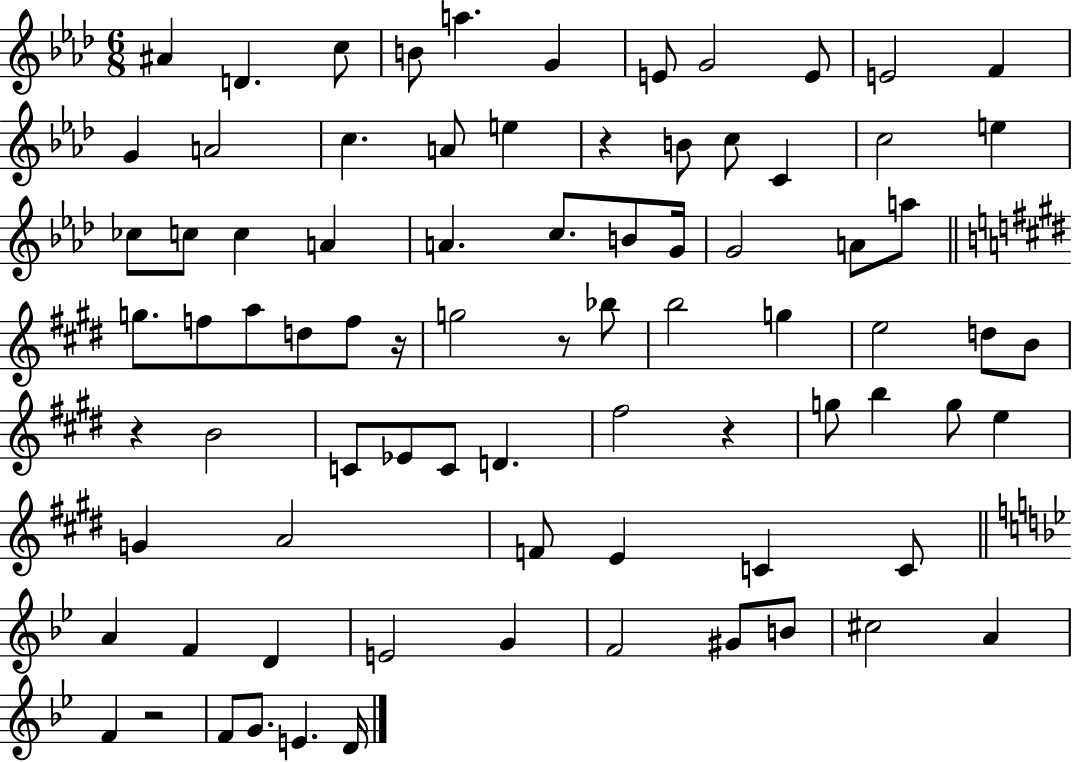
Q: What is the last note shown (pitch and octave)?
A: D4